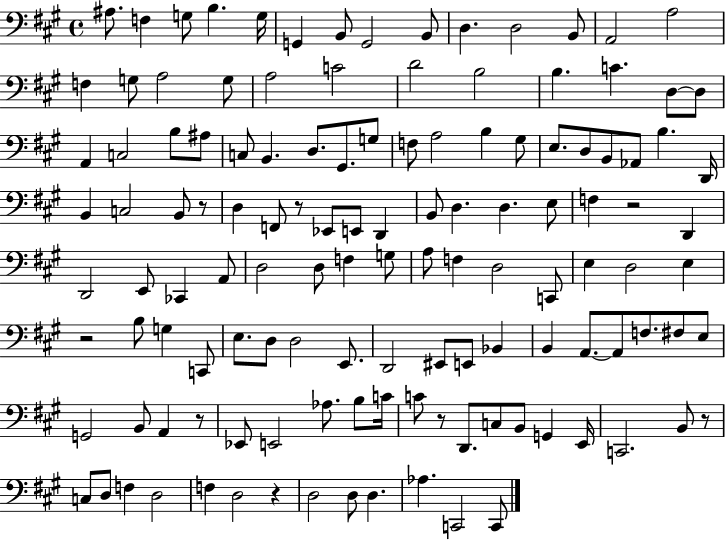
{
  \clef bass
  \time 4/4
  \defaultTimeSignature
  \key a \major
  ais8. f4 g8 b4. g16 | g,4 b,8 g,2 b,8 | d4. d2 b,8 | a,2 a2 | \break f4 g8 a2 g8 | a2 c'2 | d'2 b2 | b4. c'4. d8~ d8 | \break a,4 c2 b8 ais8 | c8 b,4. d8. gis,8. g8 | f8 a2 b4 gis8 | e8. d8 b,8 aes,8 b4. d,16 | \break b,4 c2 b,8 r8 | d4 f,8 r8 ees,8 e,8 d,4 | b,8 d4. d4. e8 | f4 r2 d,4 | \break d,2 e,8 ces,4 a,8 | d2 d8 f4 g8 | a8 f4 d2 c,8 | e4 d2 e4 | \break r2 b8 g4 c,8 | e8. d8 d2 e,8. | d,2 eis,8 e,8 bes,4 | b,4 a,8.~ a,8 f8. fis8 e8 | \break g,2 b,8 a,4 r8 | ees,8 e,2 aes8. b8 c'16 | c'8 r8 d,8. c8 b,8 g,4 e,16 | c,2. b,8 r8 | \break c8 d8 f4 d2 | f4 d2 r4 | d2 d8 d4. | aes4. c,2 c,8 | \break \bar "|."
}